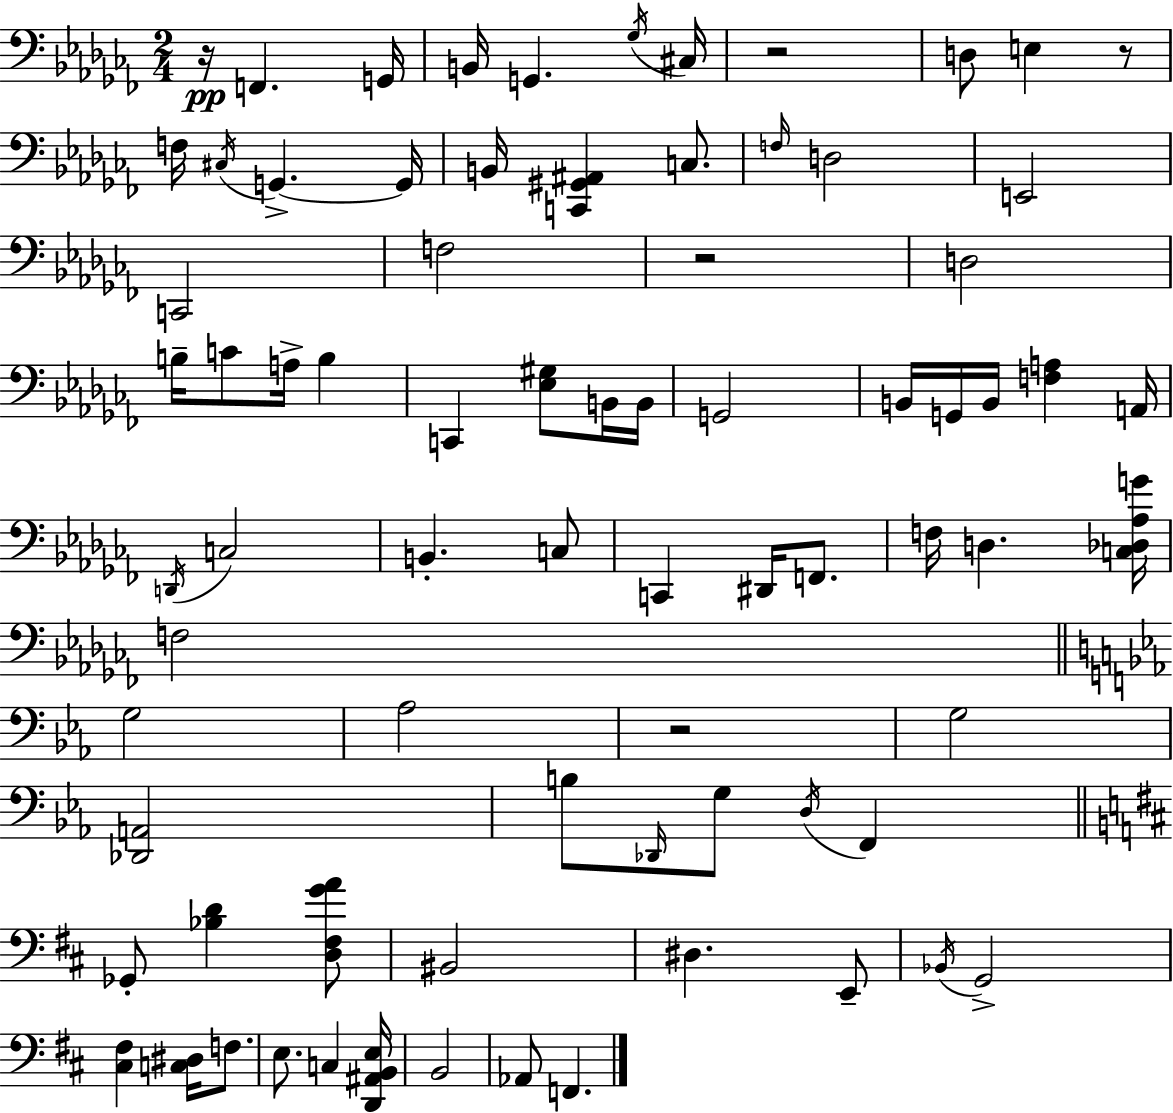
X:1
T:
M:2/4
L:1/8
K:Abm clef=bass
!pp!z/2 =F,,3 =G,,/2 | =B,,/2 =G,,3 {/_G,/2} ^C,/2 | z4 | =D, =E,2 z |
=F,/2 {/^C,/2} !accent!=G,,3- =G,,/2 | =B,,/2 [=C,,^G,,^A,,]2 =C,3/2 | {=F,/2} =D,4 | =E,,4 |
=C,,4 | =F,4 | z4 | =D,4 |
!tenuto!=B,/2 =C !accent!=A,/2 =B,2 | =C,,2 [E,^G,] =B,,/2 =B,,/2 | =G,,4 | =B,,/2 =G,,/2 =B,,/2 [=F,=A,]2 =A,,/2 |
{/=D,,/2} =C,4 | .=B,,3 =C, | =C,,2 ^D,,/2 =F,,3/2 | =F,/2 =D,3 [=C,_D,A,=G]/2 |
=F,4 ||
K:Eb clef=bass
G,4 | A,4 | z4 | G,4 |
[_D,,=A,,]4 | =B, {_D,,/2} G, {/=D,/2} F,,2 ||
K:Bm clef=bass
._G,, [_B,D]2 [D,F,=GA] | ^B,,4 | ^D,3 !tenuto!E,, | {/_B,,/2} !accent!G,,4 |
[C,F,]2 [=C,^D,]/2 =F,3/2 | E,3/2 =C,2 [D,,^A,,B,,E,]/2 | B,,4 | _A,, =F,,3 |]